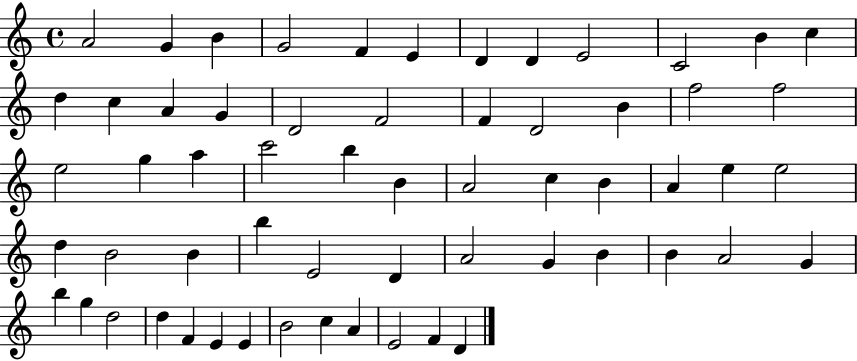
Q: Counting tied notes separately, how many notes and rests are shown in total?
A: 60